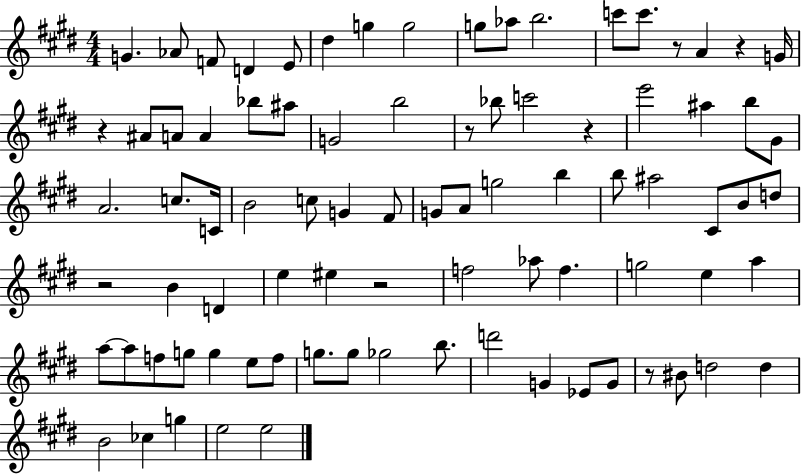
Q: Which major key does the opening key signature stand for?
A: E major